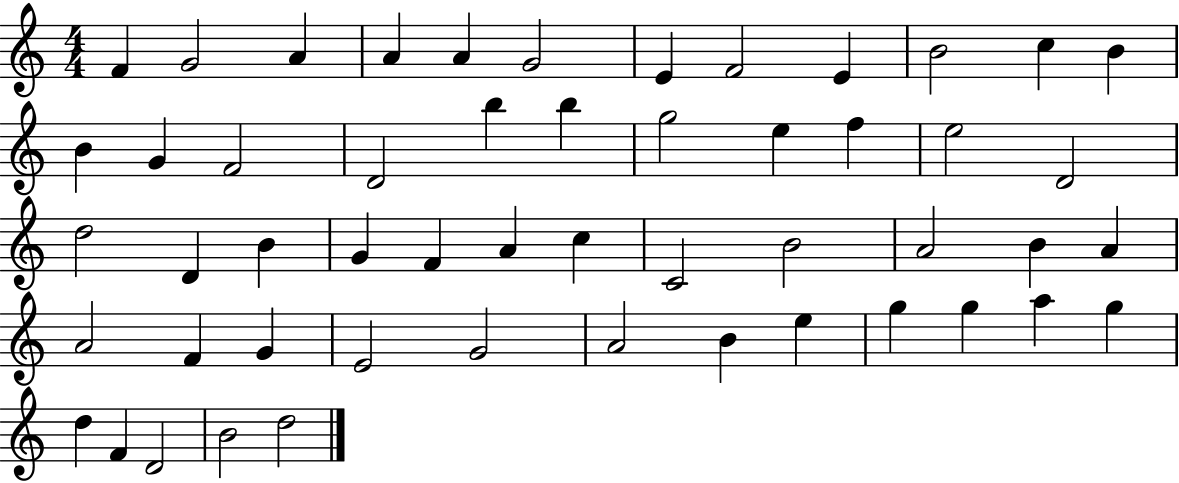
X:1
T:
M:4/4
L:1/8
K:C
F2 G4 A2 | A2 A2 G4 | E2 F4 E2 | B4 c2 B2 |
B2 G2 F4 | D4 b2 b2 | g4 e2 f2 | e4 D4 |
d4 D2 B2 | G2 F2 A2 c2 | C4 B4 | A4 B2 A2 |
A4 F2 G2 | E4 G4 | A4 B2 e2 | g2 g2 a2 g2 |
d2 F2 D4 | B4 d4 |]